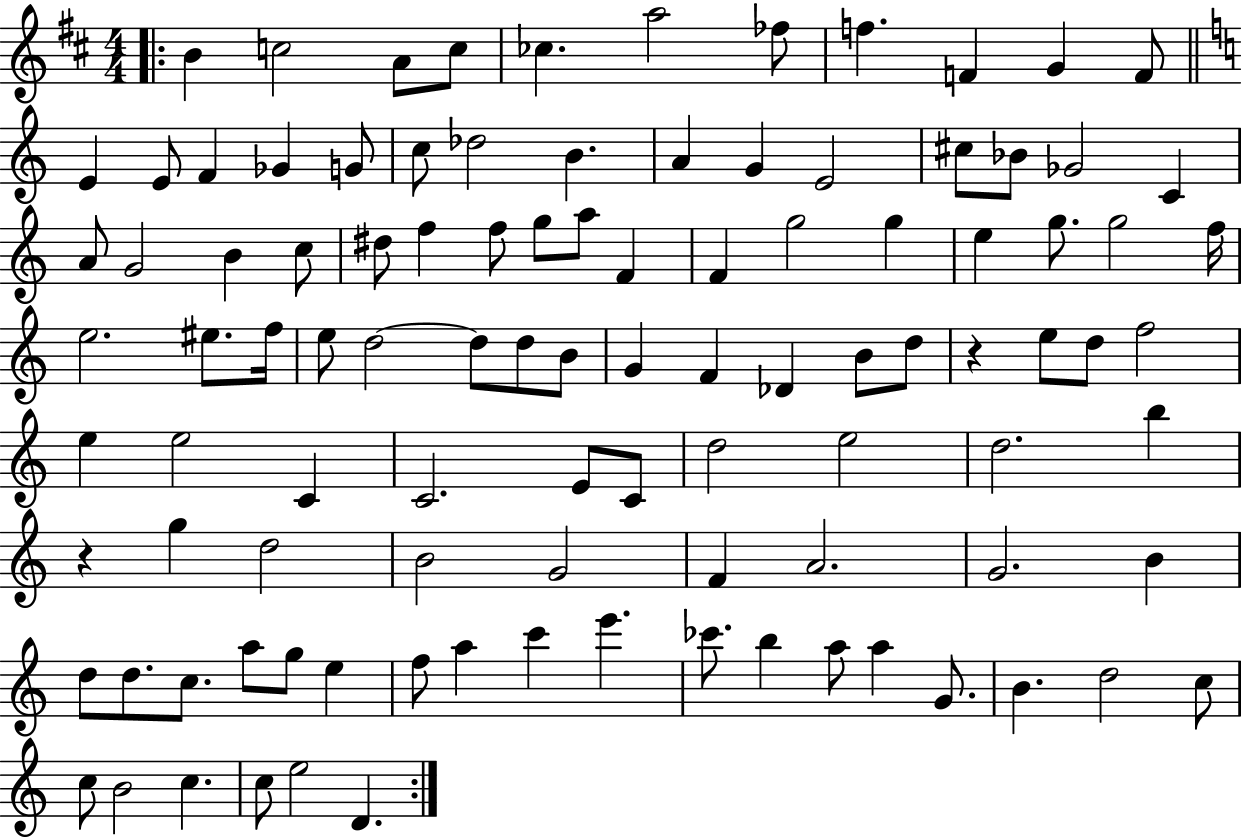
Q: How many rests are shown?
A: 2